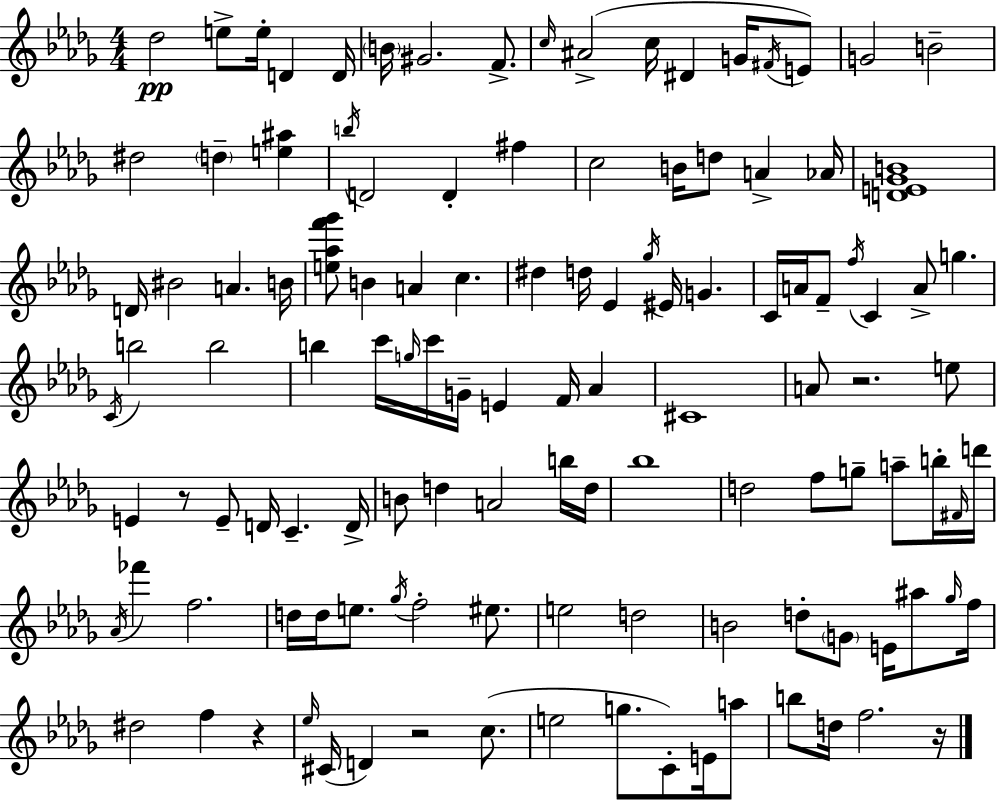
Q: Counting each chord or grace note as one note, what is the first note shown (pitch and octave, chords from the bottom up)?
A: Db5